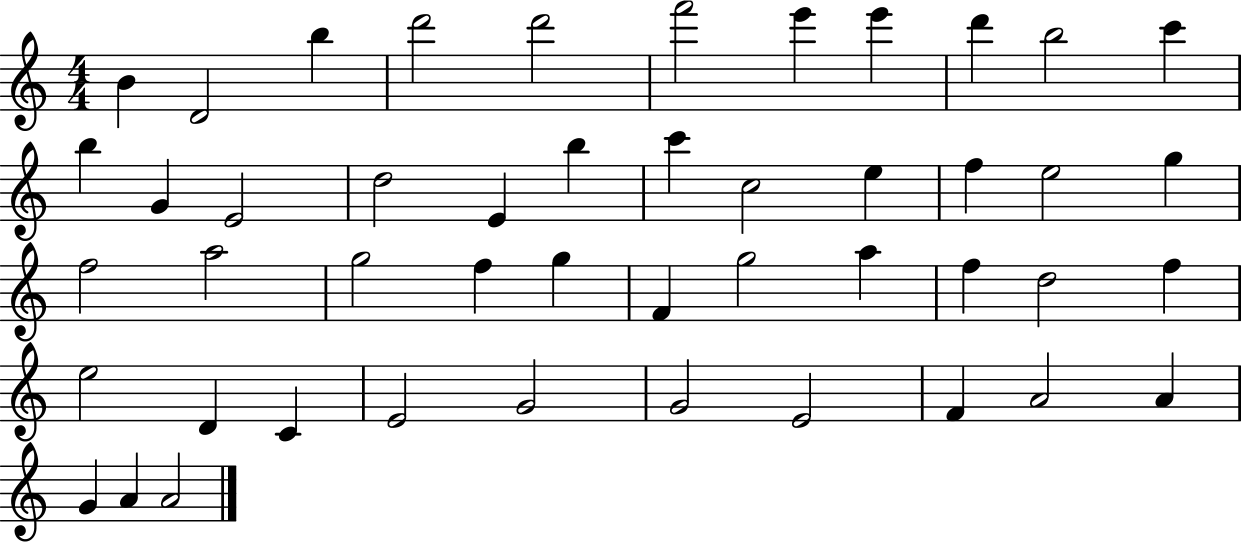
B4/q D4/h B5/q D6/h D6/h F6/h E6/q E6/q D6/q B5/h C6/q B5/q G4/q E4/h D5/h E4/q B5/q C6/q C5/h E5/q F5/q E5/h G5/q F5/h A5/h G5/h F5/q G5/q F4/q G5/h A5/q F5/q D5/h F5/q E5/h D4/q C4/q E4/h G4/h G4/h E4/h F4/q A4/h A4/q G4/q A4/q A4/h